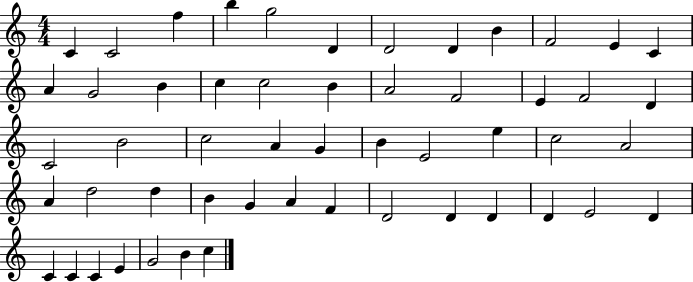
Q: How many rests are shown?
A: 0